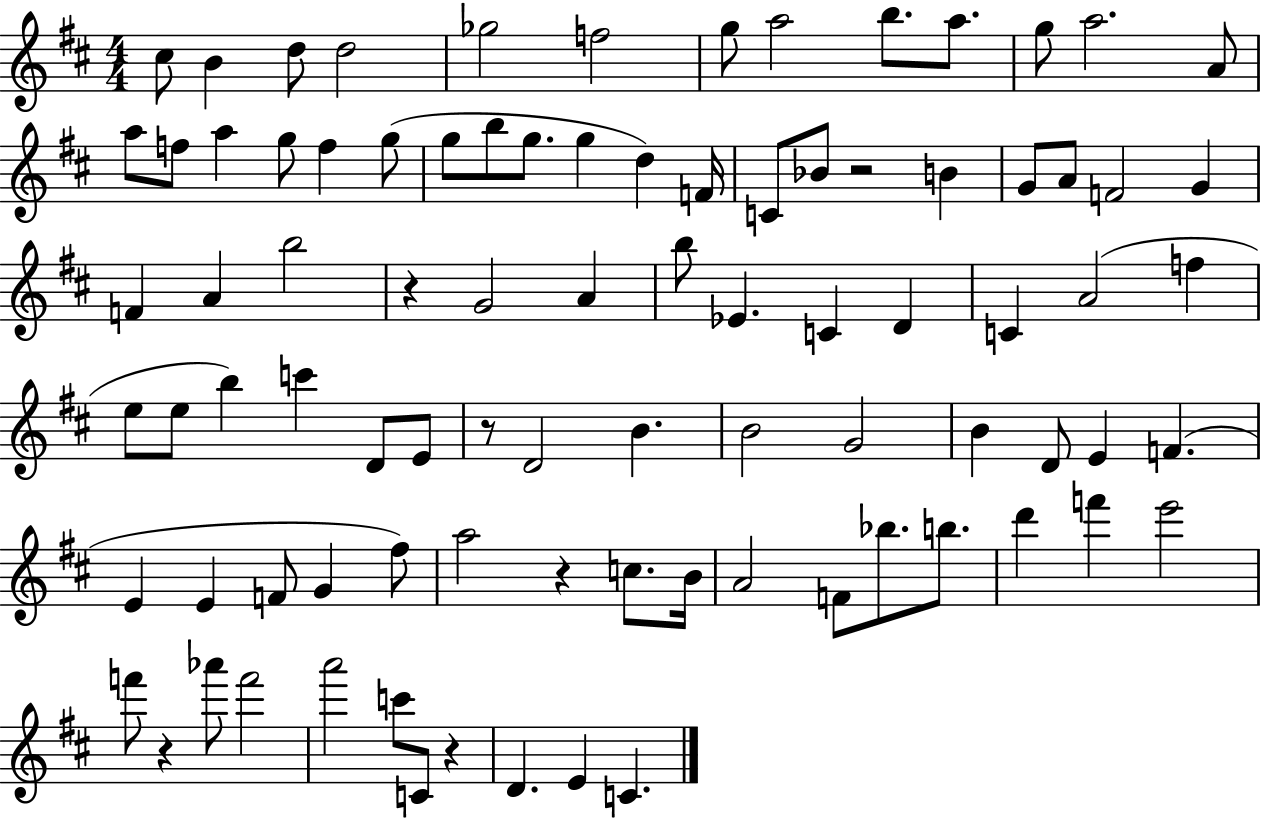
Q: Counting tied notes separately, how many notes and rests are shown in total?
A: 88